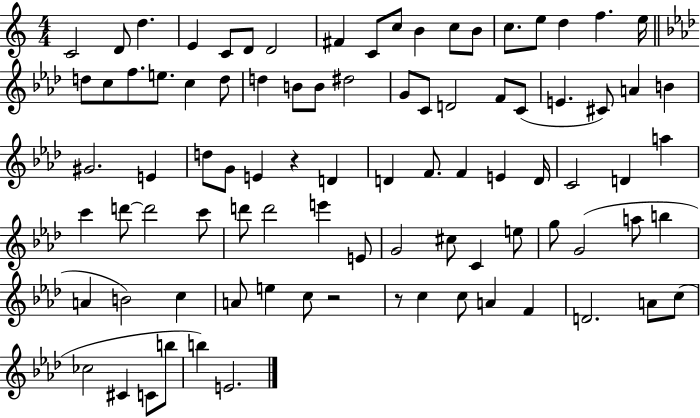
C4/h D4/e D5/q. E4/q C4/e D4/e D4/h F#4/q C4/e C5/e B4/q C5/e B4/e C5/e. E5/e D5/q F5/q. E5/s D5/e C5/e F5/e. E5/e. C5/q D5/e D5/q B4/e B4/e D#5/h G4/e C4/e D4/h F4/e C4/e E4/q. C#4/e A4/q B4/q G#4/h. E4/q D5/e G4/e E4/q R/q D4/q D4/q F4/e. F4/q E4/q D4/s C4/h D4/q A5/q C6/q D6/e D6/h C6/e D6/e D6/h E6/q E4/e G4/h C#5/e C4/q E5/e G5/e G4/h A5/e B5/q A4/q B4/h C5/q A4/e E5/q C5/e R/h R/e C5/q C5/e A4/q F4/q D4/h. A4/e C5/e Cb5/h C#4/q C4/e B5/e B5/q E4/h.